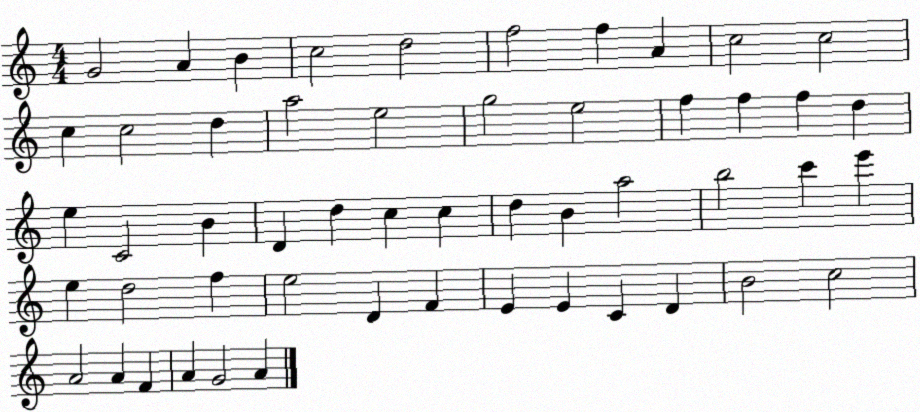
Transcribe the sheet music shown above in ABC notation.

X:1
T:
M:4/4
L:1/8
K:C
G4 A2 B2 | c4 d4 | f4 f2 A2 | c4 c4 |
c2 c4 d2 | a4 e4 | g4 e4 | f2 f2 f2 d2 |
e2 C4 B2 | D2 d2 c2 c2 | d2 B2 a4 | b4 c'2 e'2 |
e2 d4 f2 | e4 D2 F2 | E2 E2 C2 D2 | B4 c4 |
A4 A2 F2 | A2 G4 A2 |]